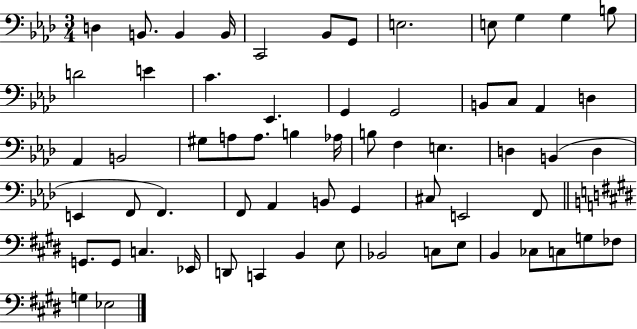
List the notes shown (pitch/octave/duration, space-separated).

D3/q B2/e. B2/q B2/s C2/h Bb2/e G2/e E3/h. E3/e G3/q G3/q B3/e D4/h E4/q C4/q. Eb2/q. G2/q G2/h B2/e C3/e Ab2/q D3/q Ab2/q B2/h G#3/e A3/e A3/e. B3/q Ab3/s B3/e F3/q E3/q. D3/q B2/q D3/q E2/q F2/e F2/q. F2/e Ab2/q B2/e G2/q C#3/e E2/h F2/e G2/e. G2/e C3/q. Eb2/s D2/e C2/q B2/q E3/e Bb2/h C3/e E3/e B2/q Cb3/e C3/e G3/e Fb3/e G3/q Eb3/h